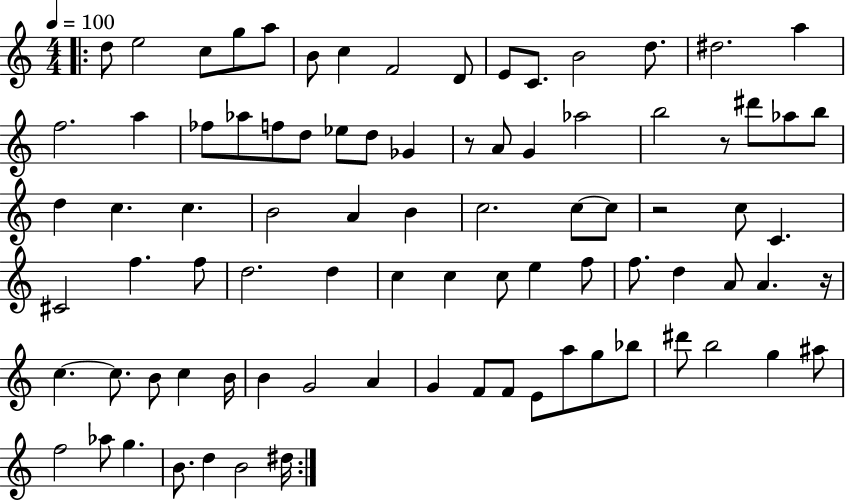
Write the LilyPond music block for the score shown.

{
  \clef treble
  \numericTimeSignature
  \time 4/4
  \key c \major
  \tempo 4 = 100
  \repeat volta 2 { \bar ".|:" d''8 e''2 c''8 g''8 a''8 | b'8 c''4 f'2 d'8 | e'8 c'8. b'2 d''8. | dis''2. a''4 | \break f''2. a''4 | fes''8 aes''8 f''8 d''8 ees''8 d''8 ges'4 | r8 a'8 g'4 aes''2 | b''2 r8 dis'''8 aes''8 b''8 | \break d''4 c''4. c''4. | b'2 a'4 b'4 | c''2. c''8~ c''8 | r2 c''8 c'4. | \break cis'2 f''4. f''8 | d''2. d''4 | c''4 c''4 c''8 e''4 f''8 | f''8. d''4 a'8 a'4. r16 | \break c''4.~ c''8. b'8 c''4 b'16 | b'4 g'2 a'4 | g'4 f'8 f'8 e'8 a''8 g''8 bes''8 | dis'''8 b''2 g''4 ais''8 | \break f''2 aes''8 g''4. | b'8. d''4 b'2 dis''16 | }
}